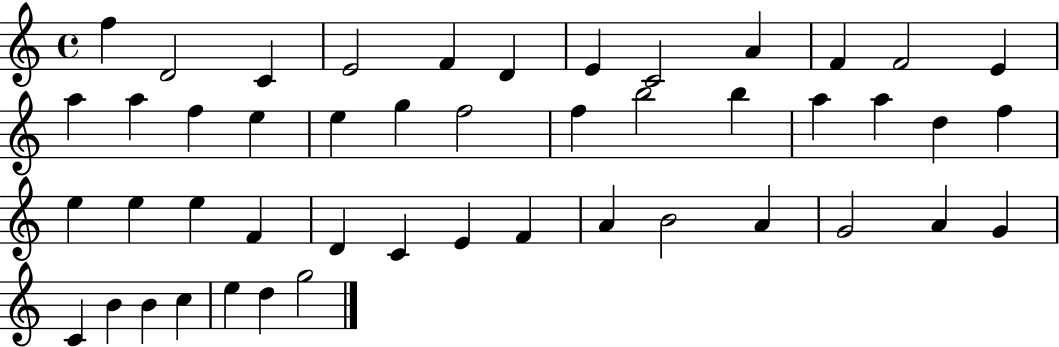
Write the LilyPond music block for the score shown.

{
  \clef treble
  \time 4/4
  \defaultTimeSignature
  \key c \major
  f''4 d'2 c'4 | e'2 f'4 d'4 | e'4 c'2 a'4 | f'4 f'2 e'4 | \break a''4 a''4 f''4 e''4 | e''4 g''4 f''2 | f''4 b''2 b''4 | a''4 a''4 d''4 f''4 | \break e''4 e''4 e''4 f'4 | d'4 c'4 e'4 f'4 | a'4 b'2 a'4 | g'2 a'4 g'4 | \break c'4 b'4 b'4 c''4 | e''4 d''4 g''2 | \bar "|."
}